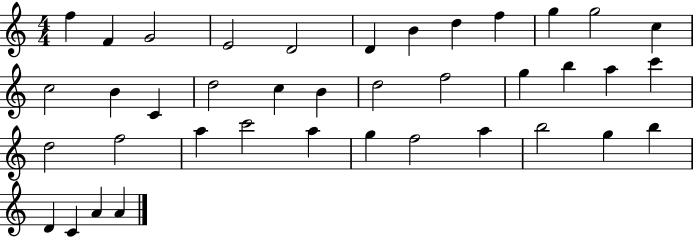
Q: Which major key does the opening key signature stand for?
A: C major